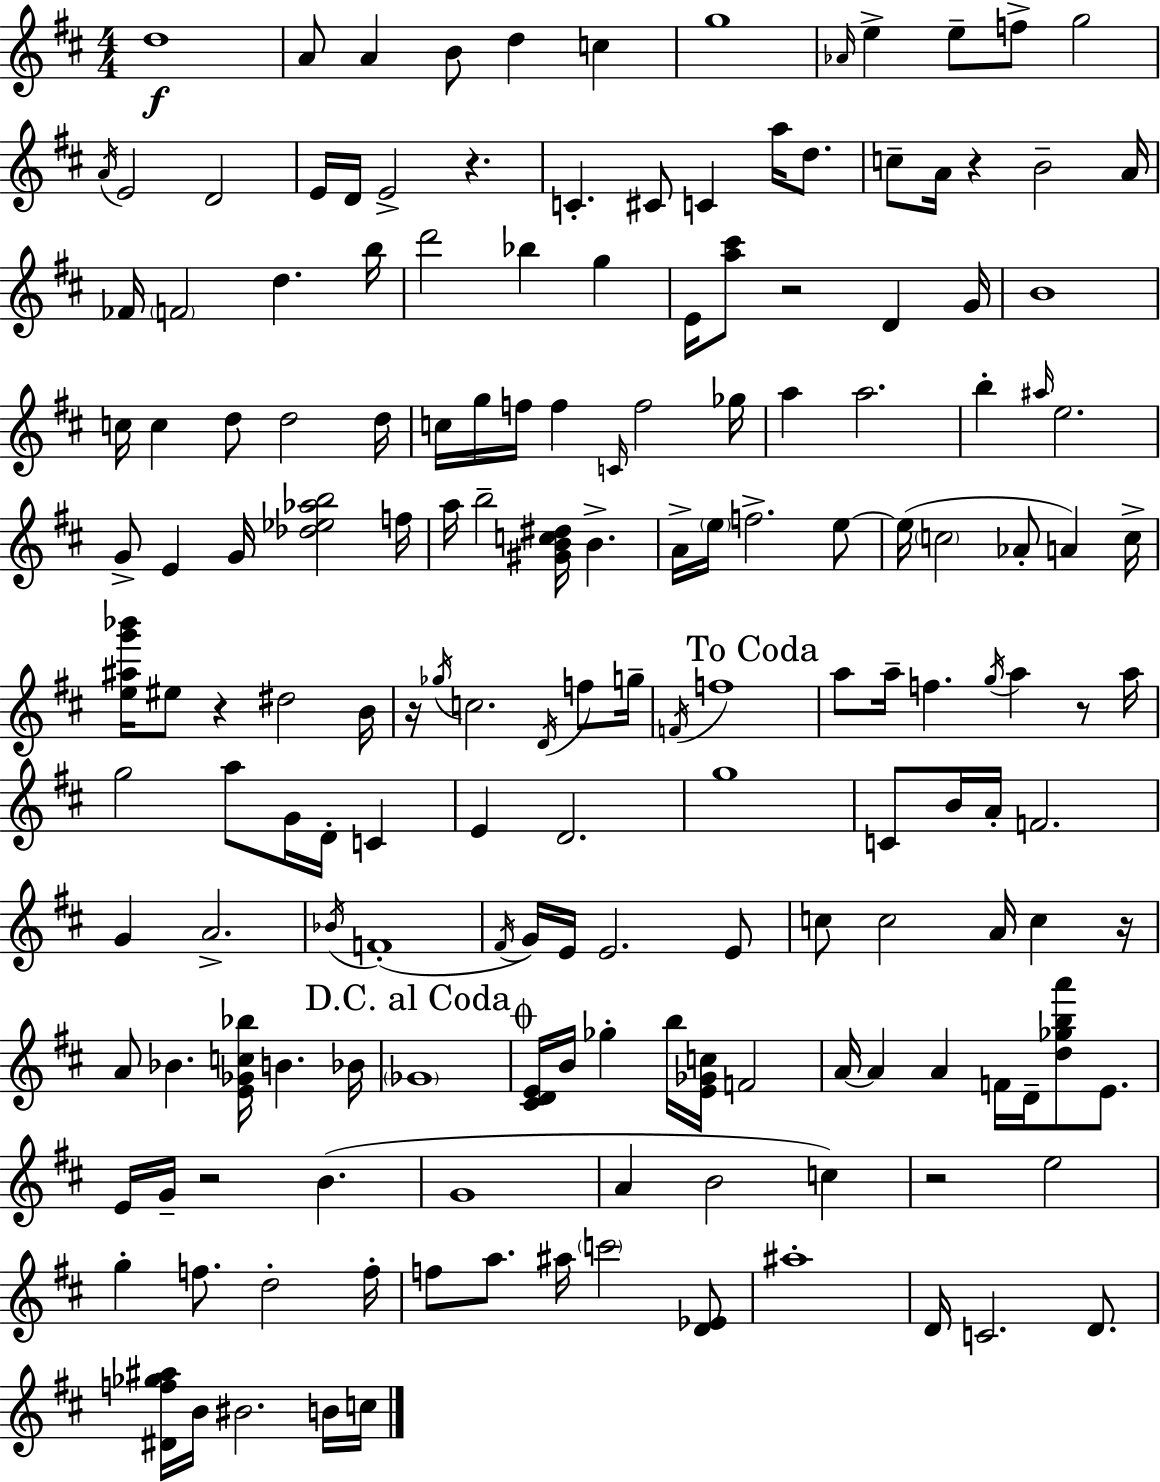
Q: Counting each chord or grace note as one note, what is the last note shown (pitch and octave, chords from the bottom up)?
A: C5